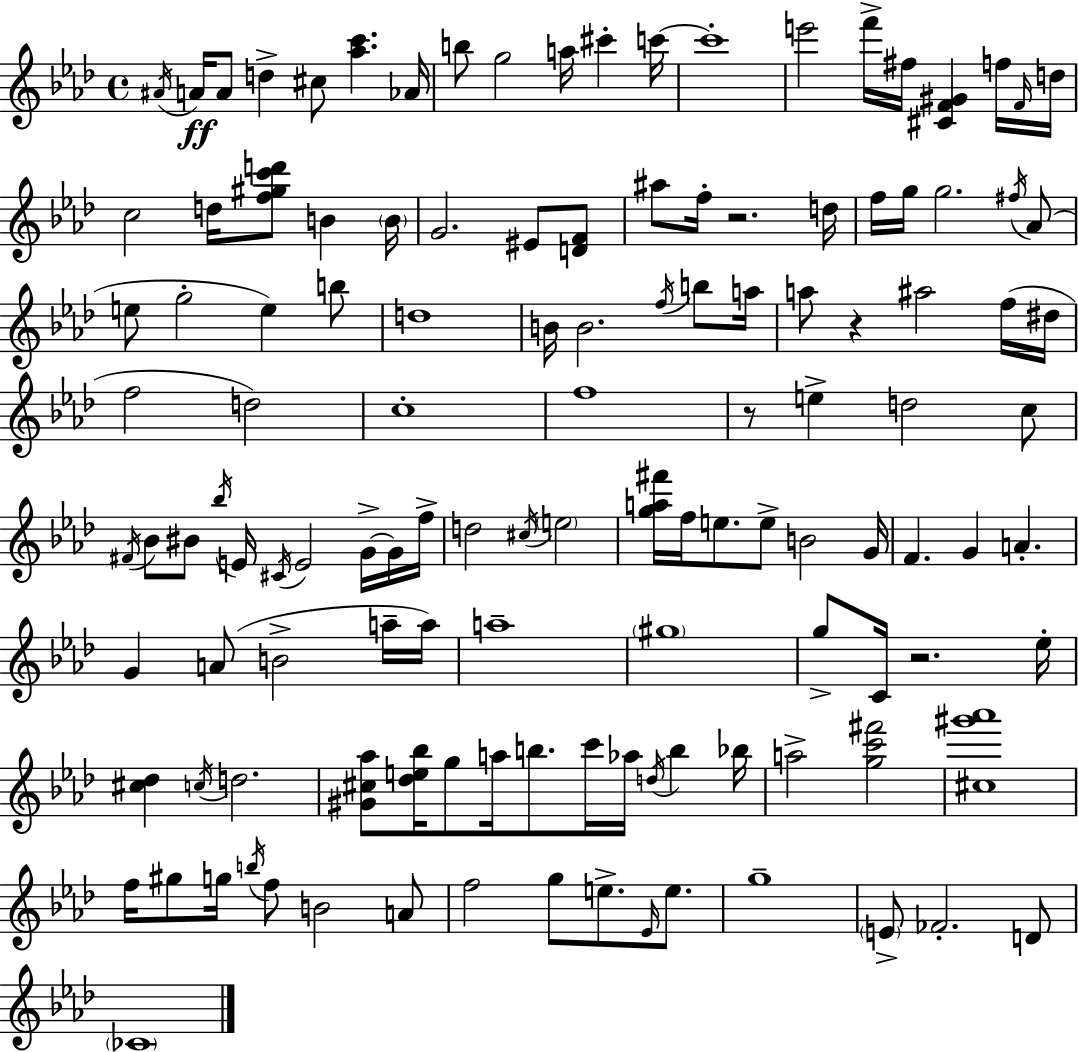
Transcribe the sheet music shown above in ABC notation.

X:1
T:
M:C
L:1/8
K:Fm
{/^A/2} !ff!=A/2 =A !accent!=d2 ^c [_a=c']3 _A/2 | =b g4 =a/2 .^c'2 =c'/2- | .c'8 | =e'4 !accent!f'/2 ^f/2 [^C=F^G]2 =f/2 {=F/2} =d/2 |
c4 =d/2 [f^gc'=d'] =B2 =B/2 | G6 ^E [=DF] | ^a .f/2 z6 =d/2 | f/2 g/2 g6 {/^f/2} (A |
=e .g4 =e2) =b | =d8 | =B/2 =B6 {/f/2} =b =a/2 | =a z2 ^a4 (f/2 ^d/2 |
f4 =d4) | .c8 | f8 | z !accent!=e2 =d4 c |
{/^F/2} B ^B {/_b/2} =E/2 {/^C/2} =E4 !accent!G/2- G/2 !accent!=f/2 | =d4 {/^c/2} =e4 | [g=a^f']/2 =f/2 =e3/2 !accent!=e =B4 G/2 | F3 G2 .=A3 |
G2 (=A !accent!=B4 !tenuto!=a/2 =a/2) | !tenuto!=a8 | ^g8 | !accent!g C/2 z6 .e/2 |
[^cd]2 {/=c/2} =d6 | [^G^ca] [d=eb]/2 =g =a/2 =b3/2 =c'/2 _a/2 {/=d/2} =b2 _b/2 | !accent!=a4 [gc'^f']4 | [^c^g'a']8 |
f/2 ^g =g/2 {/=b/2} f =B4 =A | f4 g !accent!=e3/2 {_E/2} =e3/2 | !tenuto!g8 | !accent!=E ._F6 =D |
_C8 |]